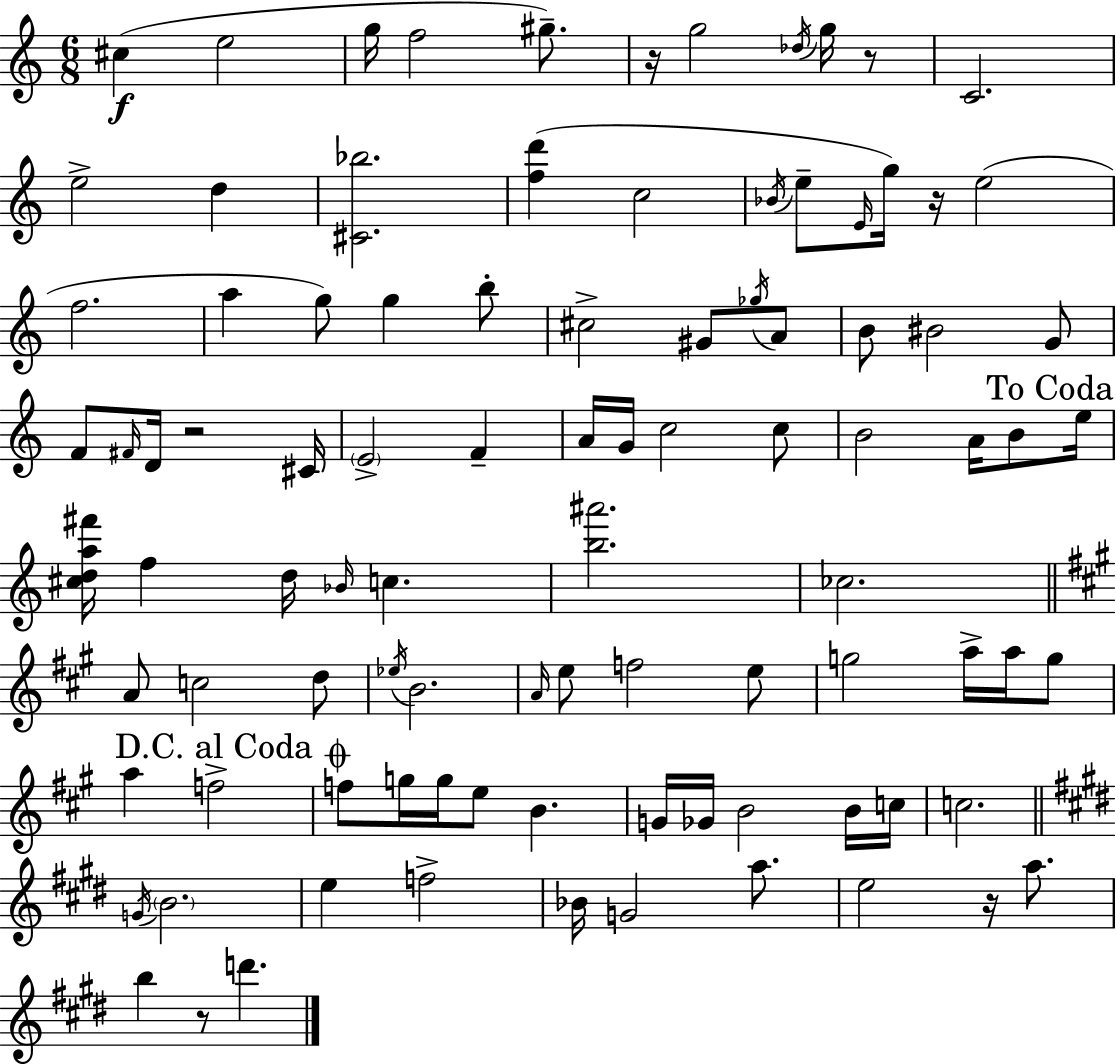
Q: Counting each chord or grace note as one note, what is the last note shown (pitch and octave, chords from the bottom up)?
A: D6